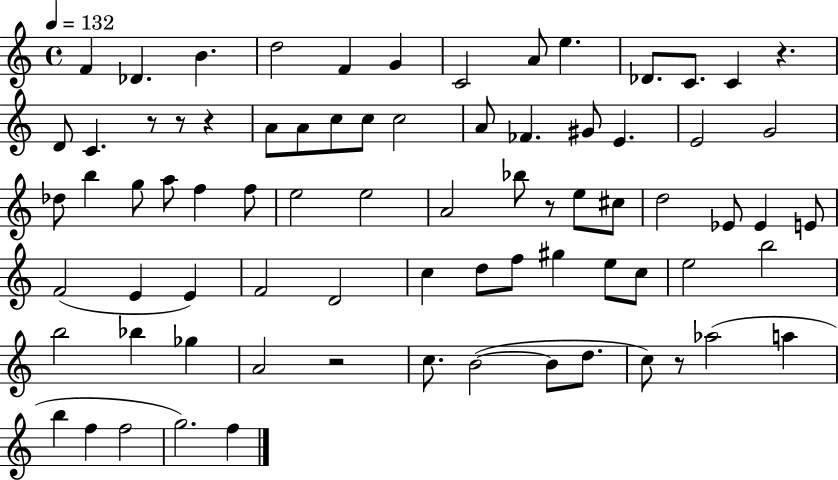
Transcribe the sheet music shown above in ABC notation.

X:1
T:
M:C
L:1/8
Q:1/4=132
K:C
F2 _D3 B3 | d4 F2 G2 | C4 A e3 | _D3/2 C3/2 C2 z3 |
D C3 z z z2 | A A c c c4 | A _F3 ^G E3 | E4 G4 |
_d b2 g a f2 f | e4 e4 | A4 _b z e ^c | d4 _E _E2 =E |
(F4 E2 E2) | F4 D4 | c2 d f ^g2 e c | e4 b4 |
b4 _b2 _g2 | A4 z4 | c3/2 (B4- B d3/2 | c) z (_a4 =a2 |
b2 f2 f4 | g6) f2 |]